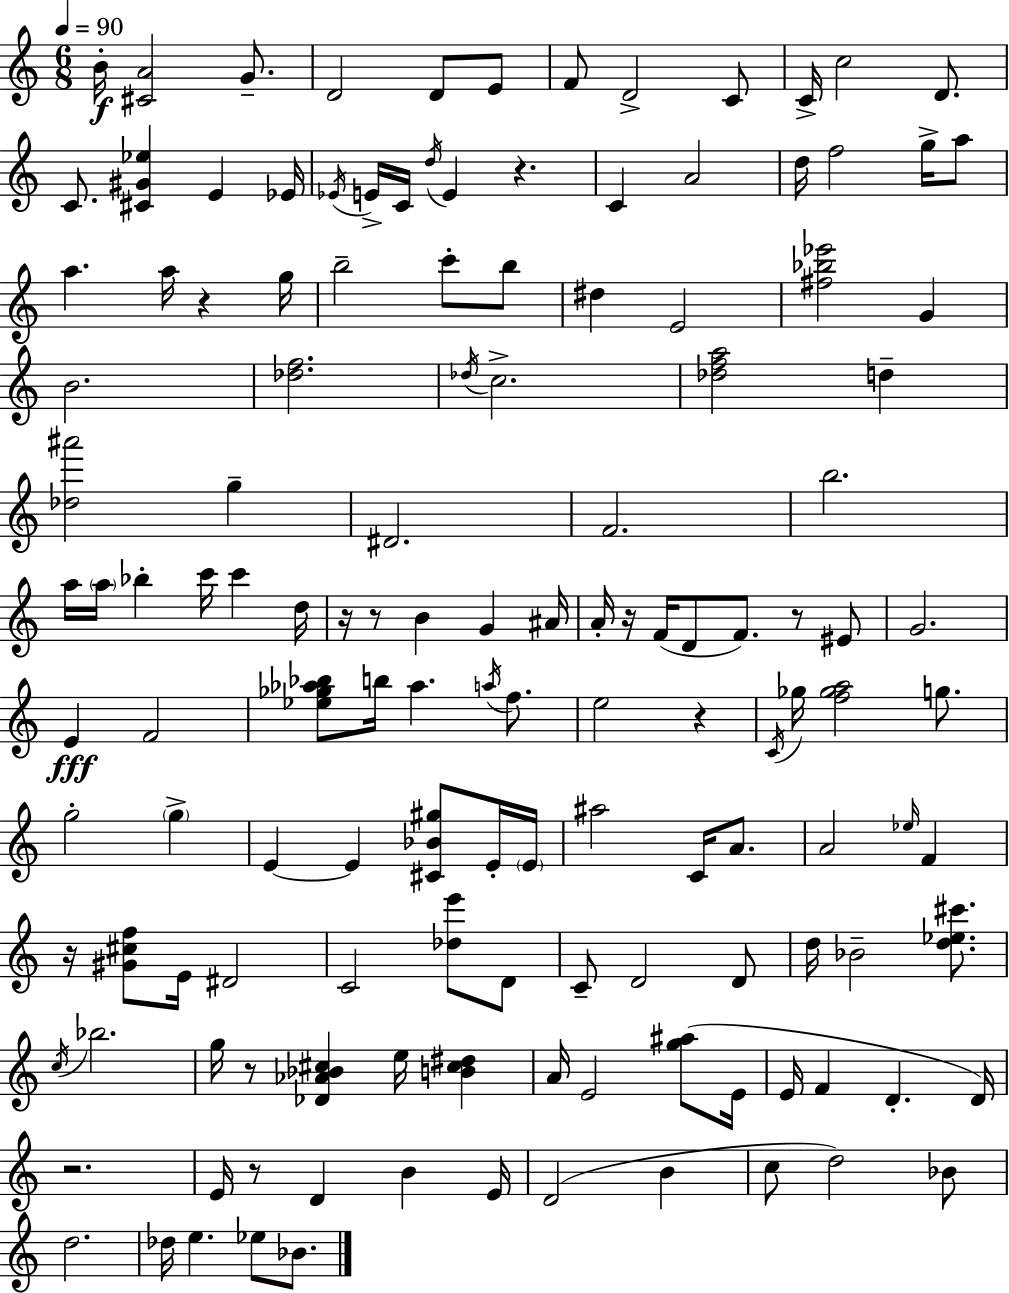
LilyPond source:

{
  \clef treble
  \numericTimeSignature
  \time 6/8
  \key a \minor
  \tempo 4 = 90
  b'16-.\f <cis' a'>2 g'8.-- | d'2 d'8 e'8 | f'8 d'2-> c'8 | c'16-> c''2 d'8. | \break c'8. <cis' gis' ees''>4 e'4 ees'16 | \acciaccatura { ees'16 } e'16-> c'16 \acciaccatura { d''16 } e'4 r4. | c'4 a'2 | d''16 f''2 g''16-> a''8 | \break a''4. a''16 r4 g''16 | b''2-- c'''8-. b''8 | dis''4 e'2 | <fis'' bes'' ees'''>2 g'4 | \break b'2. | <des'' f''>2. | \acciaccatura { des''16 } c''2.-> | <des'' f'' a''>2 d''4-- | \break <des'' ais'''>2 g''4-- | dis'2. | f'2. | b''2. | \break a''16 \parenthesize a''16 bes''4-. c'''16 c'''4 d''16 | r16 r8 b'4 g'4 ais'16 | a'16-. r16 f'16( d'8 f'8.) r8 eis'8 | g'2. | \break e'4\fff f'2 | <ees'' ges'' aes'' bes''>8 b''16 aes''4. \acciaccatura { a''16 } f''8. | e''2 r4 | \acciaccatura { c'16 } ges''16 <f'' ges'' a''>2 g''8. | \break g''2-. \parenthesize g''4-> | e'4~ e'4 <cis' bes' gis''>8 e'16-. \parenthesize e'16 | ais''2 c'16 a'8. | a'2 \grace { ees''16 } f'4 | \break r16 <gis' cis'' f''>8 e'16 dis'2 | c'2 <des'' e'''>8 d'8 | c'8-- d'2 d'8 | d''16 bes'2-- <d'' ees'' cis'''>8. | \break \acciaccatura { c''16 } bes''2. | g''16 r8 <des' aes' bes' cis''>4 e''16 <b' cis'' dis''>4 | a'16 e'2 <g'' ais''>8( e'16 | e'16 f'4 d'4.-. d'16) | \break r2. | e'16 r8 d'4 b'4 e'16 | d'2( b'4 | c''8 d''2) bes'8 | \break d''2. | des''16 e''4. ees''8 bes'8. | \bar "|."
}